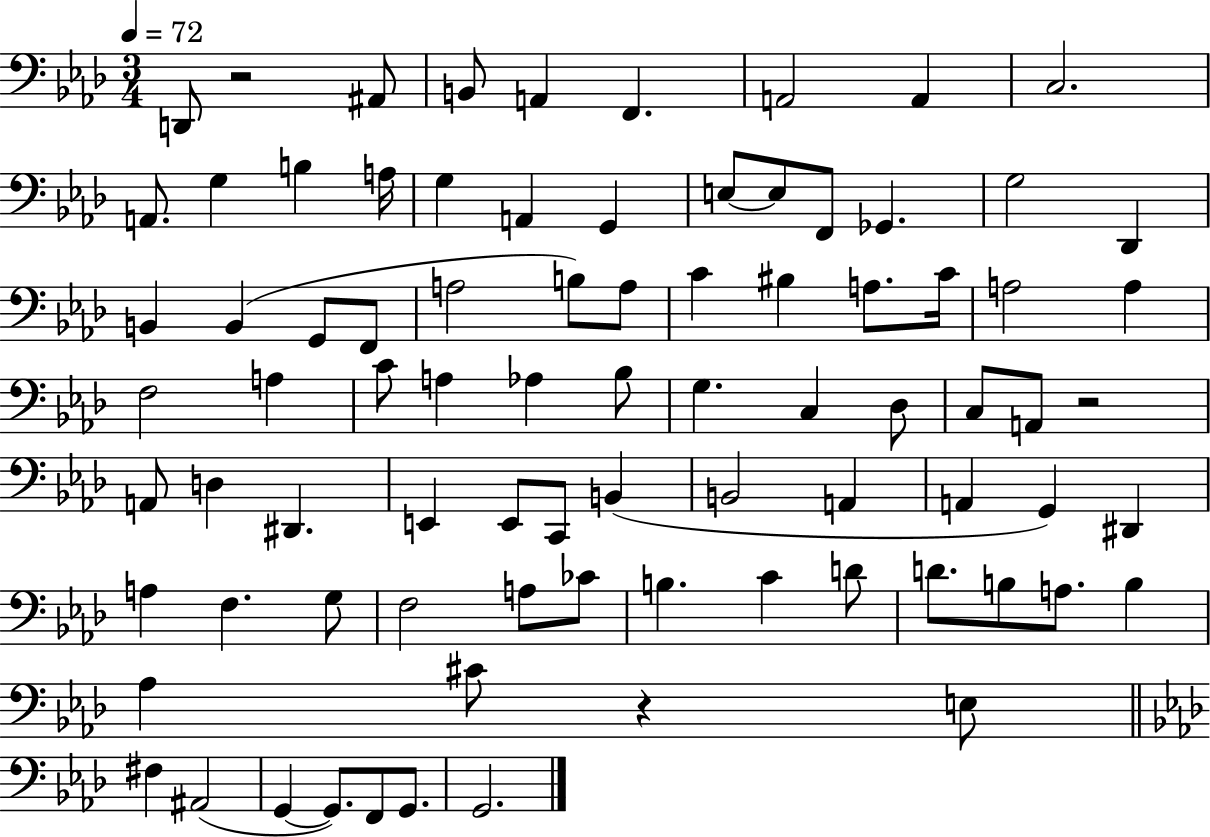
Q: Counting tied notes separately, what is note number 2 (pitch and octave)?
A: A#2